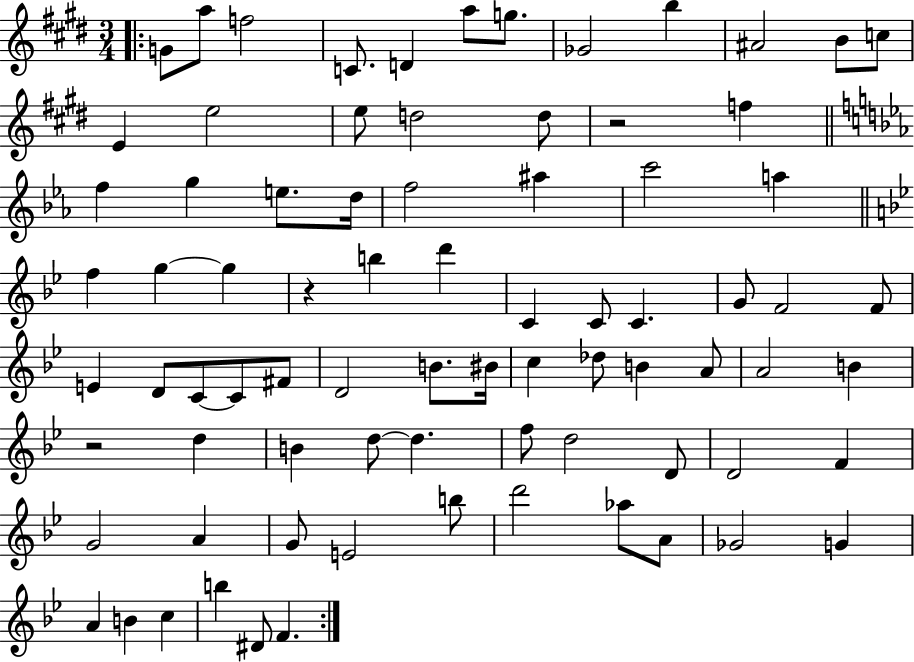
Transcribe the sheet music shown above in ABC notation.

X:1
T:
M:3/4
L:1/8
K:E
|: =G a =f4 | =C3/2 =D2 a =g3/2 | _G4 b2 | ^A4 B =c |
E2 e4 | e =d4 =d | z4 =f2 ||
K:Cm
f2 g2 =e3/2 d/2 | f4 ^a2 | c'4 =a2 ||
K:Gm
f2 g2- g2 | z2 =b2 d'2 | C2 C C3 | G F4 F |
=E2 D C- C ^F | D4 =B3/2 ^B/2 | c2 _d =B2 A | A4 =B2 |
z4 d2 | =B2 d- d3 | f d4 D | D4 F2 |
G4 A2 | G =E4 =b | d'4 _a =A | _G4 =G2 |
A2 =B2 c2 | =b2 ^D F3 :|